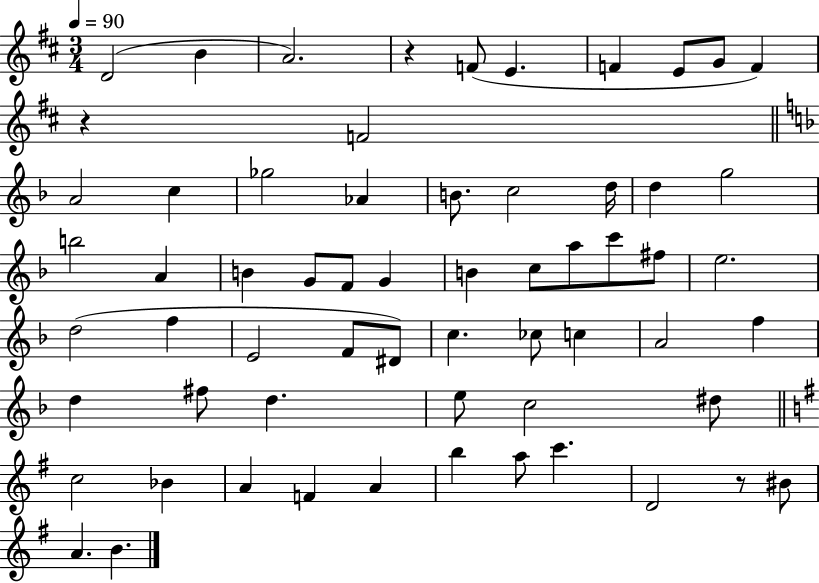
X:1
T:
M:3/4
L:1/8
Q:1/4=90
K:D
(D4 B2 | A6) | z2 (=F E3 | =F2 E G =F2) |
z2 =F4 ||
K:F
A4 c2 | _g4 _A2 | =B3/2 c4 d/2 | d2 g4 |
=b4 A2 | =B2 G F G2 | =B2 c a c' ^f | e6 |
(d4 f2 | E4 F ^D) | c3 _c =c2 | A4 f2 |
d2 ^f d3 | e c4 ^d ||
K:G
c4 _B2 | A2 =F2 A2 | b2 a c'3 | D4 z ^B |
A3 B3 |]